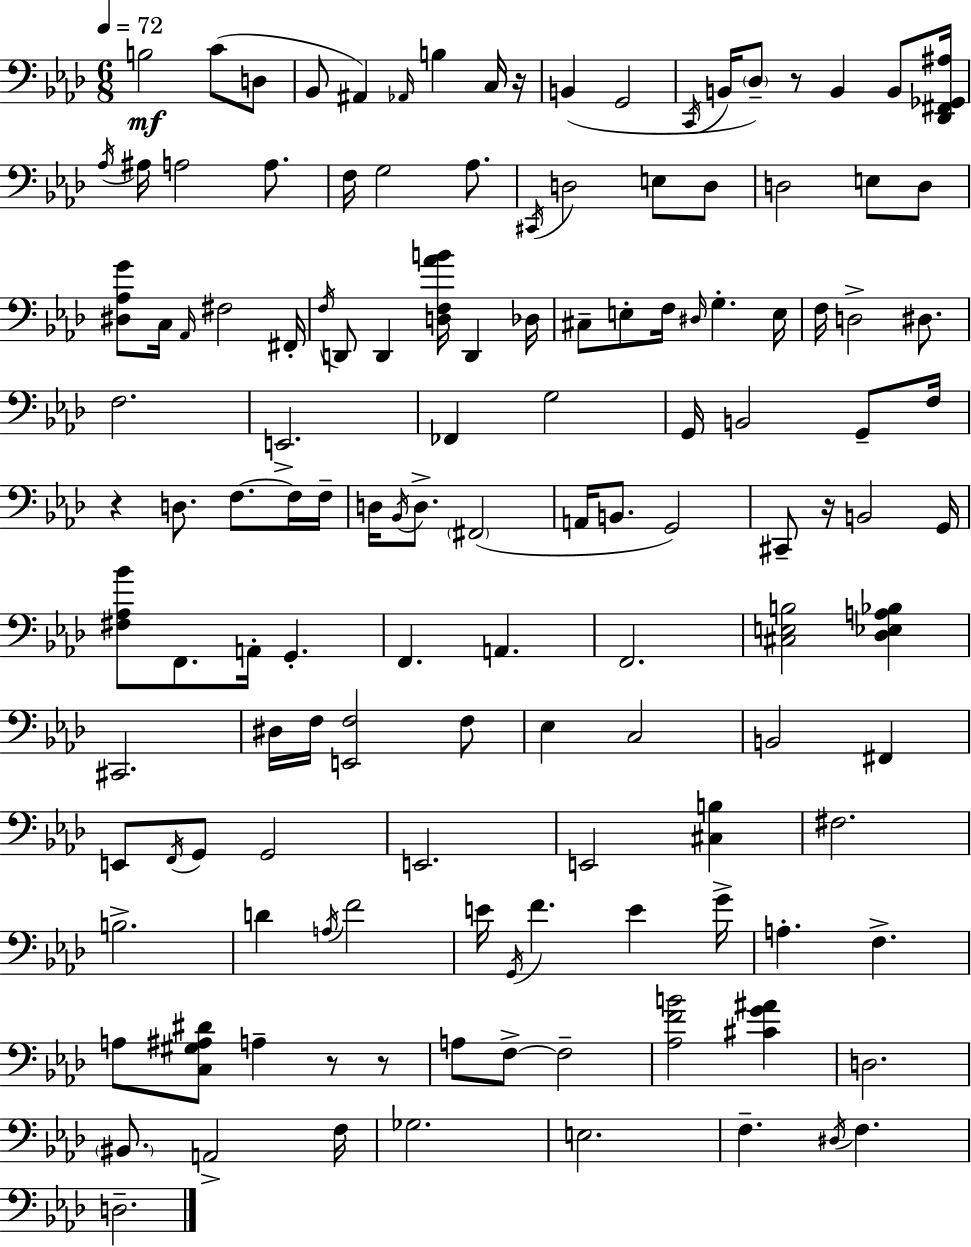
B3/h C4/e D3/e Bb2/e A#2/q {Ab2/s} B3/q C3/s R/s B2/q G2/h {C2/s} B2/s Db3/e R/e B2/q B2/e [Db2,F#2,Gb2,A#3]/s {Ab3/s} A#3/s A3/h A3/e. F3/s G3/h Ab3/e. {C#2/s} D3/h E3/e D3/e D3/h E3/e D3/e [D#3,Ab3,G4]/e C3/s {Ab2/s} F#3/h F#2/s {F3/s} D2/e D2/q [D3,F3,Ab4,B4]/s D2/q Db3/s C#3/e E3/e F3/s {D#3/s} G3/q. E3/s F3/s D3/h D#3/e. F3/h. E2/h. Fb2/q G3/h G2/s B2/h G2/e F3/s R/q D3/e. F3/e. F3/s F3/s D3/s {Bb2/s} D3/e. F#2/h A2/s B2/e. G2/h C#2/e R/s B2/h G2/s [F#3,Ab3,Bb4]/e F2/e. A2/s G2/q. F2/q. A2/q. F2/h. [C#3,E3,B3]/h [Db3,Eb3,A3,Bb3]/q C#2/h. D#3/s F3/s [E2,F3]/h F3/e Eb3/q C3/h B2/h F#2/q E2/e {F2/s} G2/e G2/h E2/h. E2/h [C#3,B3]/q F#3/h. B3/h. D4/q {A3/s} F4/h E4/s {G2/s} F4/q. E4/q G4/s A3/q. F3/q. A3/e [C3,G#3,A#3,D#4]/e A3/q R/e R/e A3/e F3/e F3/h [Ab3,F4,B4]/h [C#4,G4,A#4]/q D3/h. B#2/e. A2/h F3/s Gb3/h. E3/h. F3/q. {D#3/s} F3/q. D3/h.